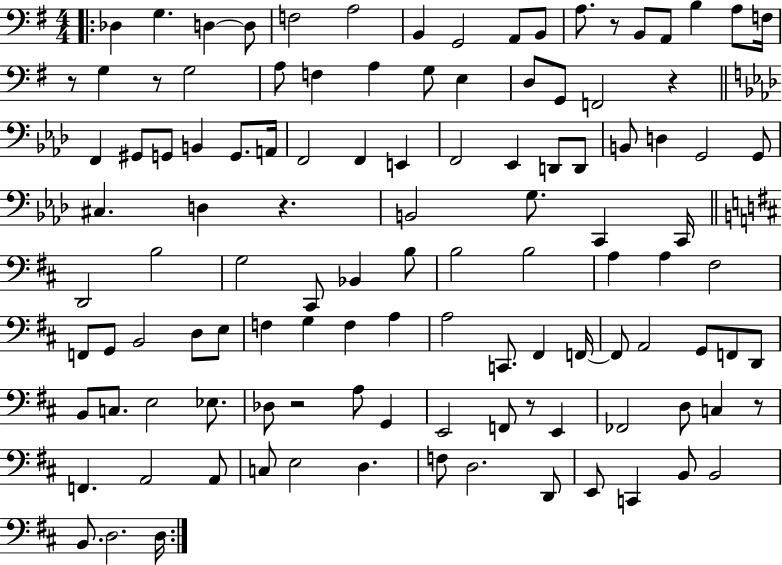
X:1
T:
M:4/4
L:1/8
K:G clef=bass
|: _D,2 G,3 =D,2- =D, | =F,4 A,4 | B,,2 G,,4 A,, B,, | A,3/2 z B,, A,, B,2 A, =F,/2 |
z G,2 z G,4 | A, =F,2 A,2 G, E,2 | D, G,, =F,,4 z2 ||
K:Ab clef=bass
F,,2 ^G,, =G,, =B,,2 =G,,3/2 =A,,/2 | F,,4 F,,2 =E,,2 | F,,4 E,,2 =D,, =D,, | =B,, =D,2 G,,4 G,, |
^C,3 =D,2 z3 | =B,,4 G,3/2 C,,2 C,,/2 ||
K:D clef=bass
D,,4 B,4 | G,4 C,, _B,,2 =B, | B,4 B,4 | A,2 A,2 F,4 |
=F,, G,, B,,4 D, E, | =F,2 G,2 =F,2 A,2 | A,4 =C,,3/2 F,,2 =F,,/2- | =F,, A,,4 G,, =F,, D,, |
B,, =C,3/2 E,4 _E,3/2 | _D, z4 A, G,,2 | E,,4 =F,, z E,,2 | _F,,4 D, =C,2 z |
=F,,3 A,,4 A,, | =C, E,4 D,3 | =F, D,6 D,, | E,, =C,,2 B,, B,,4 |
B,,3/2 D,6 D,/2 :|